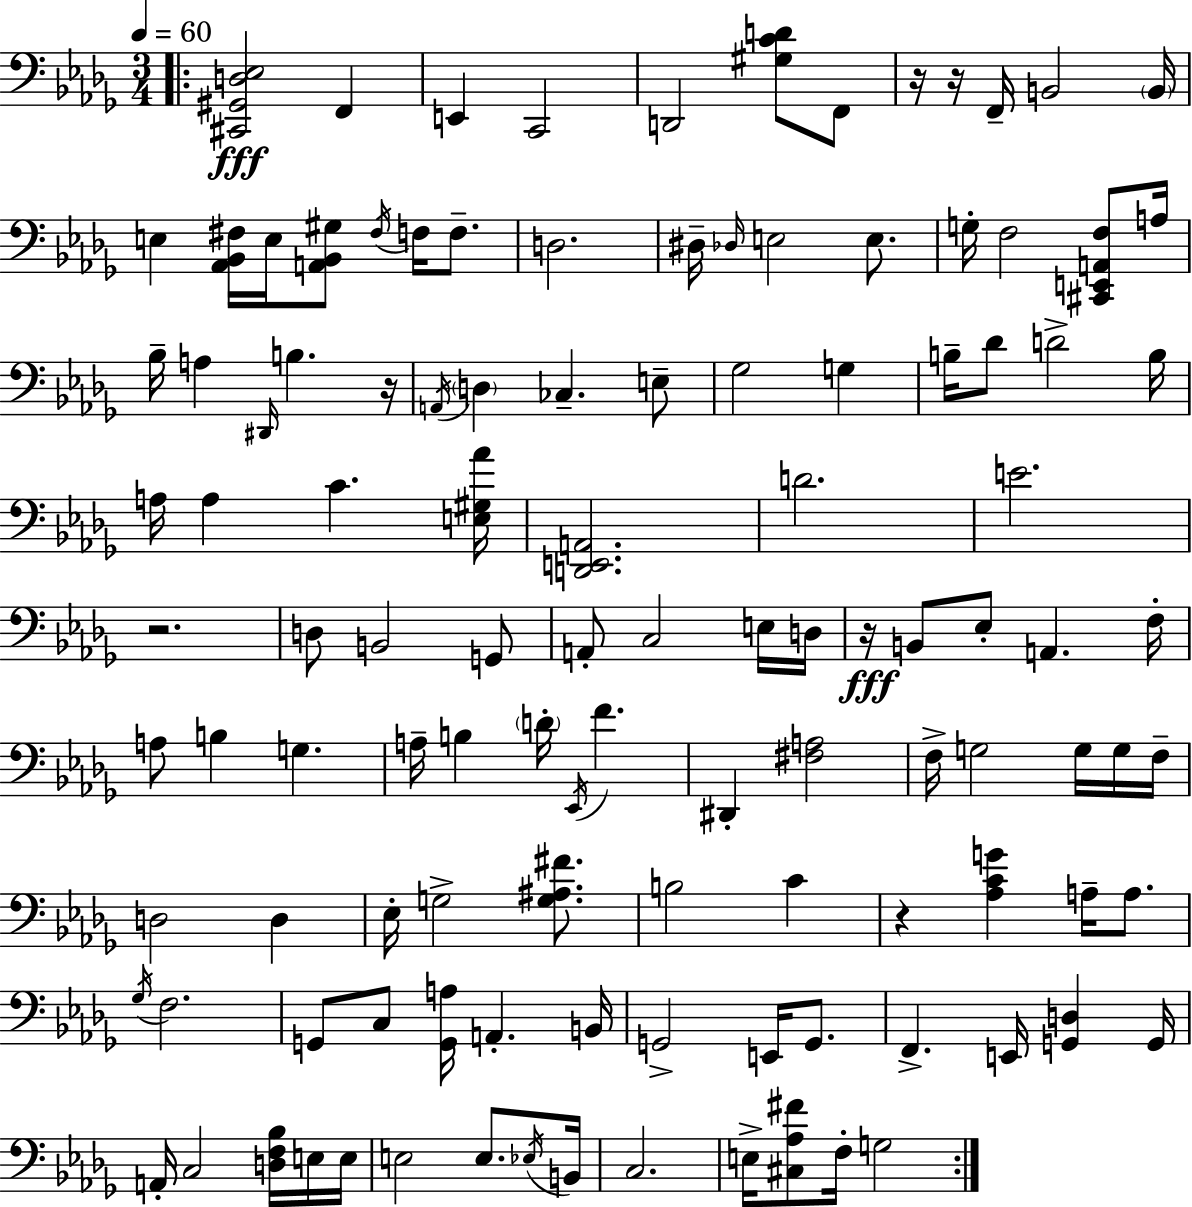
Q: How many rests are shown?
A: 6